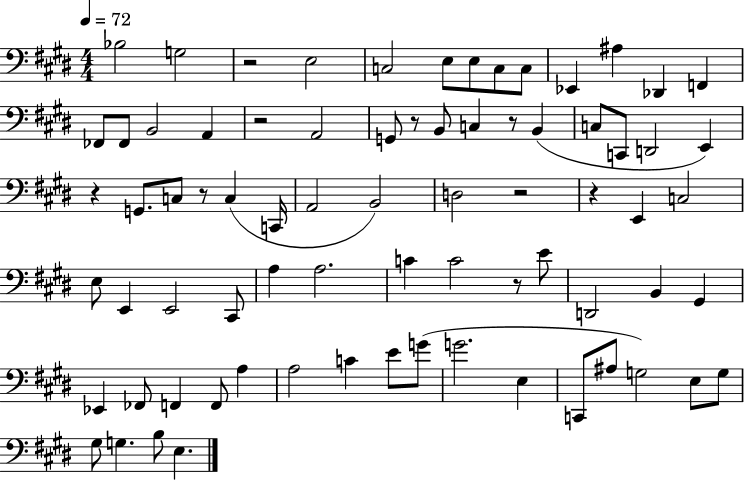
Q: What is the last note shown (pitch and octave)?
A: E3